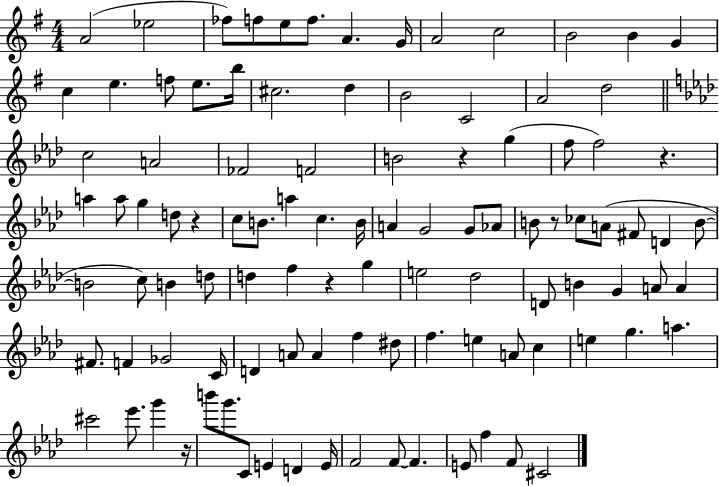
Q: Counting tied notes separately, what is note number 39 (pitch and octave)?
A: A5